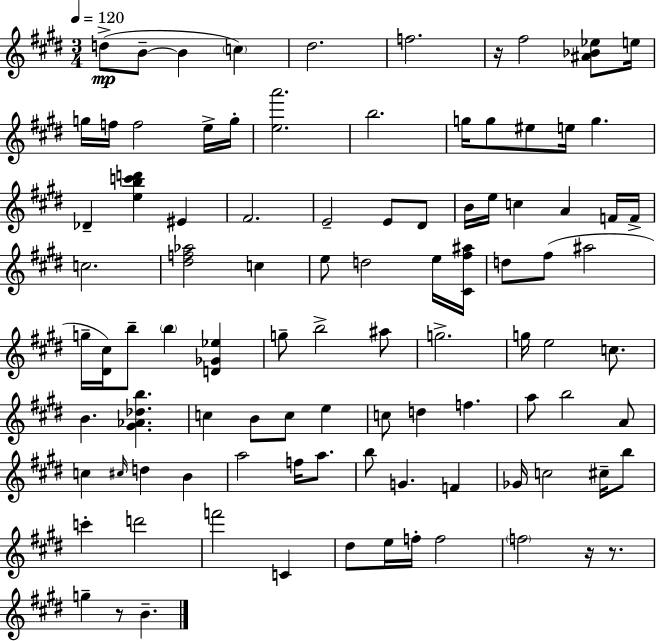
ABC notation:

X:1
T:
M:3/4
L:1/8
Q:1/4=120
K:E
(!mp!!accent!=d !tenuto!B- B2 =c2) | d6 | =f6 | z/2 f4 [^A_B_e] =e/2 |
=g/2 =f/2 =f4 !accent!e/2 .=g/2 | [ea']6 | b6 | =g/2 =g ^e =e/2 =g3 |
!tenuto!_D2 [eb=c'=d']2 ^E2 | F6 | !tenuto!E4 E D | B/2 e/2 =c2 A2 =F/2 !accent!=F/2 |
=c6 | [d=f_a]4 =c2 | e =d4 e/2 [Cf^a]/2 | =d (f ^a4 |
!tenuto!=g/2 [Dc]/2) !tenuto!b b2 [=D_G_e]2 | !tenuto!=g !accent!b4 ^a | !accent!=g6 | =g/2 e4 =c3/2 |
B3 [G_A_db]3 | =c2 B =c e2 | =c =d2 =f3 | a b4 A |
=c2 {^c/2} =d2 B2 | a4 =f/2 a3/2 | b =G3 =F2 | _G/2 =c4 !tenuto!^c/2 b |
.=c'2 =d'4 | =f'4 =C2 | d e/2 .=f/2 =f4 | =f4 z/2 z3/2 |
!tenuto!=g2 z !tenuto!B3 |]